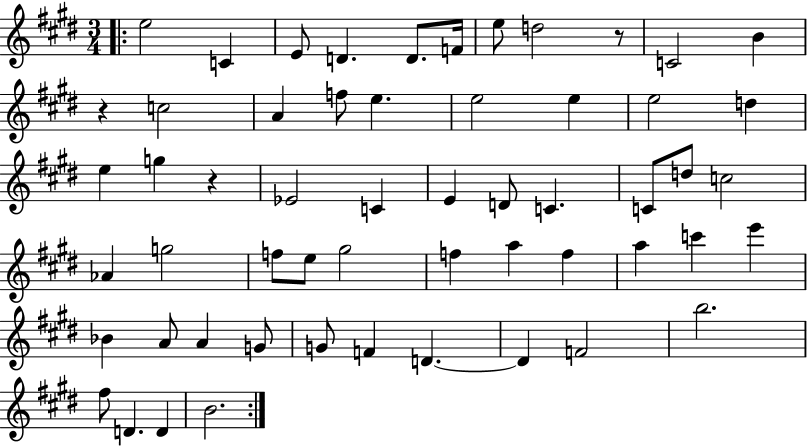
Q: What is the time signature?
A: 3/4